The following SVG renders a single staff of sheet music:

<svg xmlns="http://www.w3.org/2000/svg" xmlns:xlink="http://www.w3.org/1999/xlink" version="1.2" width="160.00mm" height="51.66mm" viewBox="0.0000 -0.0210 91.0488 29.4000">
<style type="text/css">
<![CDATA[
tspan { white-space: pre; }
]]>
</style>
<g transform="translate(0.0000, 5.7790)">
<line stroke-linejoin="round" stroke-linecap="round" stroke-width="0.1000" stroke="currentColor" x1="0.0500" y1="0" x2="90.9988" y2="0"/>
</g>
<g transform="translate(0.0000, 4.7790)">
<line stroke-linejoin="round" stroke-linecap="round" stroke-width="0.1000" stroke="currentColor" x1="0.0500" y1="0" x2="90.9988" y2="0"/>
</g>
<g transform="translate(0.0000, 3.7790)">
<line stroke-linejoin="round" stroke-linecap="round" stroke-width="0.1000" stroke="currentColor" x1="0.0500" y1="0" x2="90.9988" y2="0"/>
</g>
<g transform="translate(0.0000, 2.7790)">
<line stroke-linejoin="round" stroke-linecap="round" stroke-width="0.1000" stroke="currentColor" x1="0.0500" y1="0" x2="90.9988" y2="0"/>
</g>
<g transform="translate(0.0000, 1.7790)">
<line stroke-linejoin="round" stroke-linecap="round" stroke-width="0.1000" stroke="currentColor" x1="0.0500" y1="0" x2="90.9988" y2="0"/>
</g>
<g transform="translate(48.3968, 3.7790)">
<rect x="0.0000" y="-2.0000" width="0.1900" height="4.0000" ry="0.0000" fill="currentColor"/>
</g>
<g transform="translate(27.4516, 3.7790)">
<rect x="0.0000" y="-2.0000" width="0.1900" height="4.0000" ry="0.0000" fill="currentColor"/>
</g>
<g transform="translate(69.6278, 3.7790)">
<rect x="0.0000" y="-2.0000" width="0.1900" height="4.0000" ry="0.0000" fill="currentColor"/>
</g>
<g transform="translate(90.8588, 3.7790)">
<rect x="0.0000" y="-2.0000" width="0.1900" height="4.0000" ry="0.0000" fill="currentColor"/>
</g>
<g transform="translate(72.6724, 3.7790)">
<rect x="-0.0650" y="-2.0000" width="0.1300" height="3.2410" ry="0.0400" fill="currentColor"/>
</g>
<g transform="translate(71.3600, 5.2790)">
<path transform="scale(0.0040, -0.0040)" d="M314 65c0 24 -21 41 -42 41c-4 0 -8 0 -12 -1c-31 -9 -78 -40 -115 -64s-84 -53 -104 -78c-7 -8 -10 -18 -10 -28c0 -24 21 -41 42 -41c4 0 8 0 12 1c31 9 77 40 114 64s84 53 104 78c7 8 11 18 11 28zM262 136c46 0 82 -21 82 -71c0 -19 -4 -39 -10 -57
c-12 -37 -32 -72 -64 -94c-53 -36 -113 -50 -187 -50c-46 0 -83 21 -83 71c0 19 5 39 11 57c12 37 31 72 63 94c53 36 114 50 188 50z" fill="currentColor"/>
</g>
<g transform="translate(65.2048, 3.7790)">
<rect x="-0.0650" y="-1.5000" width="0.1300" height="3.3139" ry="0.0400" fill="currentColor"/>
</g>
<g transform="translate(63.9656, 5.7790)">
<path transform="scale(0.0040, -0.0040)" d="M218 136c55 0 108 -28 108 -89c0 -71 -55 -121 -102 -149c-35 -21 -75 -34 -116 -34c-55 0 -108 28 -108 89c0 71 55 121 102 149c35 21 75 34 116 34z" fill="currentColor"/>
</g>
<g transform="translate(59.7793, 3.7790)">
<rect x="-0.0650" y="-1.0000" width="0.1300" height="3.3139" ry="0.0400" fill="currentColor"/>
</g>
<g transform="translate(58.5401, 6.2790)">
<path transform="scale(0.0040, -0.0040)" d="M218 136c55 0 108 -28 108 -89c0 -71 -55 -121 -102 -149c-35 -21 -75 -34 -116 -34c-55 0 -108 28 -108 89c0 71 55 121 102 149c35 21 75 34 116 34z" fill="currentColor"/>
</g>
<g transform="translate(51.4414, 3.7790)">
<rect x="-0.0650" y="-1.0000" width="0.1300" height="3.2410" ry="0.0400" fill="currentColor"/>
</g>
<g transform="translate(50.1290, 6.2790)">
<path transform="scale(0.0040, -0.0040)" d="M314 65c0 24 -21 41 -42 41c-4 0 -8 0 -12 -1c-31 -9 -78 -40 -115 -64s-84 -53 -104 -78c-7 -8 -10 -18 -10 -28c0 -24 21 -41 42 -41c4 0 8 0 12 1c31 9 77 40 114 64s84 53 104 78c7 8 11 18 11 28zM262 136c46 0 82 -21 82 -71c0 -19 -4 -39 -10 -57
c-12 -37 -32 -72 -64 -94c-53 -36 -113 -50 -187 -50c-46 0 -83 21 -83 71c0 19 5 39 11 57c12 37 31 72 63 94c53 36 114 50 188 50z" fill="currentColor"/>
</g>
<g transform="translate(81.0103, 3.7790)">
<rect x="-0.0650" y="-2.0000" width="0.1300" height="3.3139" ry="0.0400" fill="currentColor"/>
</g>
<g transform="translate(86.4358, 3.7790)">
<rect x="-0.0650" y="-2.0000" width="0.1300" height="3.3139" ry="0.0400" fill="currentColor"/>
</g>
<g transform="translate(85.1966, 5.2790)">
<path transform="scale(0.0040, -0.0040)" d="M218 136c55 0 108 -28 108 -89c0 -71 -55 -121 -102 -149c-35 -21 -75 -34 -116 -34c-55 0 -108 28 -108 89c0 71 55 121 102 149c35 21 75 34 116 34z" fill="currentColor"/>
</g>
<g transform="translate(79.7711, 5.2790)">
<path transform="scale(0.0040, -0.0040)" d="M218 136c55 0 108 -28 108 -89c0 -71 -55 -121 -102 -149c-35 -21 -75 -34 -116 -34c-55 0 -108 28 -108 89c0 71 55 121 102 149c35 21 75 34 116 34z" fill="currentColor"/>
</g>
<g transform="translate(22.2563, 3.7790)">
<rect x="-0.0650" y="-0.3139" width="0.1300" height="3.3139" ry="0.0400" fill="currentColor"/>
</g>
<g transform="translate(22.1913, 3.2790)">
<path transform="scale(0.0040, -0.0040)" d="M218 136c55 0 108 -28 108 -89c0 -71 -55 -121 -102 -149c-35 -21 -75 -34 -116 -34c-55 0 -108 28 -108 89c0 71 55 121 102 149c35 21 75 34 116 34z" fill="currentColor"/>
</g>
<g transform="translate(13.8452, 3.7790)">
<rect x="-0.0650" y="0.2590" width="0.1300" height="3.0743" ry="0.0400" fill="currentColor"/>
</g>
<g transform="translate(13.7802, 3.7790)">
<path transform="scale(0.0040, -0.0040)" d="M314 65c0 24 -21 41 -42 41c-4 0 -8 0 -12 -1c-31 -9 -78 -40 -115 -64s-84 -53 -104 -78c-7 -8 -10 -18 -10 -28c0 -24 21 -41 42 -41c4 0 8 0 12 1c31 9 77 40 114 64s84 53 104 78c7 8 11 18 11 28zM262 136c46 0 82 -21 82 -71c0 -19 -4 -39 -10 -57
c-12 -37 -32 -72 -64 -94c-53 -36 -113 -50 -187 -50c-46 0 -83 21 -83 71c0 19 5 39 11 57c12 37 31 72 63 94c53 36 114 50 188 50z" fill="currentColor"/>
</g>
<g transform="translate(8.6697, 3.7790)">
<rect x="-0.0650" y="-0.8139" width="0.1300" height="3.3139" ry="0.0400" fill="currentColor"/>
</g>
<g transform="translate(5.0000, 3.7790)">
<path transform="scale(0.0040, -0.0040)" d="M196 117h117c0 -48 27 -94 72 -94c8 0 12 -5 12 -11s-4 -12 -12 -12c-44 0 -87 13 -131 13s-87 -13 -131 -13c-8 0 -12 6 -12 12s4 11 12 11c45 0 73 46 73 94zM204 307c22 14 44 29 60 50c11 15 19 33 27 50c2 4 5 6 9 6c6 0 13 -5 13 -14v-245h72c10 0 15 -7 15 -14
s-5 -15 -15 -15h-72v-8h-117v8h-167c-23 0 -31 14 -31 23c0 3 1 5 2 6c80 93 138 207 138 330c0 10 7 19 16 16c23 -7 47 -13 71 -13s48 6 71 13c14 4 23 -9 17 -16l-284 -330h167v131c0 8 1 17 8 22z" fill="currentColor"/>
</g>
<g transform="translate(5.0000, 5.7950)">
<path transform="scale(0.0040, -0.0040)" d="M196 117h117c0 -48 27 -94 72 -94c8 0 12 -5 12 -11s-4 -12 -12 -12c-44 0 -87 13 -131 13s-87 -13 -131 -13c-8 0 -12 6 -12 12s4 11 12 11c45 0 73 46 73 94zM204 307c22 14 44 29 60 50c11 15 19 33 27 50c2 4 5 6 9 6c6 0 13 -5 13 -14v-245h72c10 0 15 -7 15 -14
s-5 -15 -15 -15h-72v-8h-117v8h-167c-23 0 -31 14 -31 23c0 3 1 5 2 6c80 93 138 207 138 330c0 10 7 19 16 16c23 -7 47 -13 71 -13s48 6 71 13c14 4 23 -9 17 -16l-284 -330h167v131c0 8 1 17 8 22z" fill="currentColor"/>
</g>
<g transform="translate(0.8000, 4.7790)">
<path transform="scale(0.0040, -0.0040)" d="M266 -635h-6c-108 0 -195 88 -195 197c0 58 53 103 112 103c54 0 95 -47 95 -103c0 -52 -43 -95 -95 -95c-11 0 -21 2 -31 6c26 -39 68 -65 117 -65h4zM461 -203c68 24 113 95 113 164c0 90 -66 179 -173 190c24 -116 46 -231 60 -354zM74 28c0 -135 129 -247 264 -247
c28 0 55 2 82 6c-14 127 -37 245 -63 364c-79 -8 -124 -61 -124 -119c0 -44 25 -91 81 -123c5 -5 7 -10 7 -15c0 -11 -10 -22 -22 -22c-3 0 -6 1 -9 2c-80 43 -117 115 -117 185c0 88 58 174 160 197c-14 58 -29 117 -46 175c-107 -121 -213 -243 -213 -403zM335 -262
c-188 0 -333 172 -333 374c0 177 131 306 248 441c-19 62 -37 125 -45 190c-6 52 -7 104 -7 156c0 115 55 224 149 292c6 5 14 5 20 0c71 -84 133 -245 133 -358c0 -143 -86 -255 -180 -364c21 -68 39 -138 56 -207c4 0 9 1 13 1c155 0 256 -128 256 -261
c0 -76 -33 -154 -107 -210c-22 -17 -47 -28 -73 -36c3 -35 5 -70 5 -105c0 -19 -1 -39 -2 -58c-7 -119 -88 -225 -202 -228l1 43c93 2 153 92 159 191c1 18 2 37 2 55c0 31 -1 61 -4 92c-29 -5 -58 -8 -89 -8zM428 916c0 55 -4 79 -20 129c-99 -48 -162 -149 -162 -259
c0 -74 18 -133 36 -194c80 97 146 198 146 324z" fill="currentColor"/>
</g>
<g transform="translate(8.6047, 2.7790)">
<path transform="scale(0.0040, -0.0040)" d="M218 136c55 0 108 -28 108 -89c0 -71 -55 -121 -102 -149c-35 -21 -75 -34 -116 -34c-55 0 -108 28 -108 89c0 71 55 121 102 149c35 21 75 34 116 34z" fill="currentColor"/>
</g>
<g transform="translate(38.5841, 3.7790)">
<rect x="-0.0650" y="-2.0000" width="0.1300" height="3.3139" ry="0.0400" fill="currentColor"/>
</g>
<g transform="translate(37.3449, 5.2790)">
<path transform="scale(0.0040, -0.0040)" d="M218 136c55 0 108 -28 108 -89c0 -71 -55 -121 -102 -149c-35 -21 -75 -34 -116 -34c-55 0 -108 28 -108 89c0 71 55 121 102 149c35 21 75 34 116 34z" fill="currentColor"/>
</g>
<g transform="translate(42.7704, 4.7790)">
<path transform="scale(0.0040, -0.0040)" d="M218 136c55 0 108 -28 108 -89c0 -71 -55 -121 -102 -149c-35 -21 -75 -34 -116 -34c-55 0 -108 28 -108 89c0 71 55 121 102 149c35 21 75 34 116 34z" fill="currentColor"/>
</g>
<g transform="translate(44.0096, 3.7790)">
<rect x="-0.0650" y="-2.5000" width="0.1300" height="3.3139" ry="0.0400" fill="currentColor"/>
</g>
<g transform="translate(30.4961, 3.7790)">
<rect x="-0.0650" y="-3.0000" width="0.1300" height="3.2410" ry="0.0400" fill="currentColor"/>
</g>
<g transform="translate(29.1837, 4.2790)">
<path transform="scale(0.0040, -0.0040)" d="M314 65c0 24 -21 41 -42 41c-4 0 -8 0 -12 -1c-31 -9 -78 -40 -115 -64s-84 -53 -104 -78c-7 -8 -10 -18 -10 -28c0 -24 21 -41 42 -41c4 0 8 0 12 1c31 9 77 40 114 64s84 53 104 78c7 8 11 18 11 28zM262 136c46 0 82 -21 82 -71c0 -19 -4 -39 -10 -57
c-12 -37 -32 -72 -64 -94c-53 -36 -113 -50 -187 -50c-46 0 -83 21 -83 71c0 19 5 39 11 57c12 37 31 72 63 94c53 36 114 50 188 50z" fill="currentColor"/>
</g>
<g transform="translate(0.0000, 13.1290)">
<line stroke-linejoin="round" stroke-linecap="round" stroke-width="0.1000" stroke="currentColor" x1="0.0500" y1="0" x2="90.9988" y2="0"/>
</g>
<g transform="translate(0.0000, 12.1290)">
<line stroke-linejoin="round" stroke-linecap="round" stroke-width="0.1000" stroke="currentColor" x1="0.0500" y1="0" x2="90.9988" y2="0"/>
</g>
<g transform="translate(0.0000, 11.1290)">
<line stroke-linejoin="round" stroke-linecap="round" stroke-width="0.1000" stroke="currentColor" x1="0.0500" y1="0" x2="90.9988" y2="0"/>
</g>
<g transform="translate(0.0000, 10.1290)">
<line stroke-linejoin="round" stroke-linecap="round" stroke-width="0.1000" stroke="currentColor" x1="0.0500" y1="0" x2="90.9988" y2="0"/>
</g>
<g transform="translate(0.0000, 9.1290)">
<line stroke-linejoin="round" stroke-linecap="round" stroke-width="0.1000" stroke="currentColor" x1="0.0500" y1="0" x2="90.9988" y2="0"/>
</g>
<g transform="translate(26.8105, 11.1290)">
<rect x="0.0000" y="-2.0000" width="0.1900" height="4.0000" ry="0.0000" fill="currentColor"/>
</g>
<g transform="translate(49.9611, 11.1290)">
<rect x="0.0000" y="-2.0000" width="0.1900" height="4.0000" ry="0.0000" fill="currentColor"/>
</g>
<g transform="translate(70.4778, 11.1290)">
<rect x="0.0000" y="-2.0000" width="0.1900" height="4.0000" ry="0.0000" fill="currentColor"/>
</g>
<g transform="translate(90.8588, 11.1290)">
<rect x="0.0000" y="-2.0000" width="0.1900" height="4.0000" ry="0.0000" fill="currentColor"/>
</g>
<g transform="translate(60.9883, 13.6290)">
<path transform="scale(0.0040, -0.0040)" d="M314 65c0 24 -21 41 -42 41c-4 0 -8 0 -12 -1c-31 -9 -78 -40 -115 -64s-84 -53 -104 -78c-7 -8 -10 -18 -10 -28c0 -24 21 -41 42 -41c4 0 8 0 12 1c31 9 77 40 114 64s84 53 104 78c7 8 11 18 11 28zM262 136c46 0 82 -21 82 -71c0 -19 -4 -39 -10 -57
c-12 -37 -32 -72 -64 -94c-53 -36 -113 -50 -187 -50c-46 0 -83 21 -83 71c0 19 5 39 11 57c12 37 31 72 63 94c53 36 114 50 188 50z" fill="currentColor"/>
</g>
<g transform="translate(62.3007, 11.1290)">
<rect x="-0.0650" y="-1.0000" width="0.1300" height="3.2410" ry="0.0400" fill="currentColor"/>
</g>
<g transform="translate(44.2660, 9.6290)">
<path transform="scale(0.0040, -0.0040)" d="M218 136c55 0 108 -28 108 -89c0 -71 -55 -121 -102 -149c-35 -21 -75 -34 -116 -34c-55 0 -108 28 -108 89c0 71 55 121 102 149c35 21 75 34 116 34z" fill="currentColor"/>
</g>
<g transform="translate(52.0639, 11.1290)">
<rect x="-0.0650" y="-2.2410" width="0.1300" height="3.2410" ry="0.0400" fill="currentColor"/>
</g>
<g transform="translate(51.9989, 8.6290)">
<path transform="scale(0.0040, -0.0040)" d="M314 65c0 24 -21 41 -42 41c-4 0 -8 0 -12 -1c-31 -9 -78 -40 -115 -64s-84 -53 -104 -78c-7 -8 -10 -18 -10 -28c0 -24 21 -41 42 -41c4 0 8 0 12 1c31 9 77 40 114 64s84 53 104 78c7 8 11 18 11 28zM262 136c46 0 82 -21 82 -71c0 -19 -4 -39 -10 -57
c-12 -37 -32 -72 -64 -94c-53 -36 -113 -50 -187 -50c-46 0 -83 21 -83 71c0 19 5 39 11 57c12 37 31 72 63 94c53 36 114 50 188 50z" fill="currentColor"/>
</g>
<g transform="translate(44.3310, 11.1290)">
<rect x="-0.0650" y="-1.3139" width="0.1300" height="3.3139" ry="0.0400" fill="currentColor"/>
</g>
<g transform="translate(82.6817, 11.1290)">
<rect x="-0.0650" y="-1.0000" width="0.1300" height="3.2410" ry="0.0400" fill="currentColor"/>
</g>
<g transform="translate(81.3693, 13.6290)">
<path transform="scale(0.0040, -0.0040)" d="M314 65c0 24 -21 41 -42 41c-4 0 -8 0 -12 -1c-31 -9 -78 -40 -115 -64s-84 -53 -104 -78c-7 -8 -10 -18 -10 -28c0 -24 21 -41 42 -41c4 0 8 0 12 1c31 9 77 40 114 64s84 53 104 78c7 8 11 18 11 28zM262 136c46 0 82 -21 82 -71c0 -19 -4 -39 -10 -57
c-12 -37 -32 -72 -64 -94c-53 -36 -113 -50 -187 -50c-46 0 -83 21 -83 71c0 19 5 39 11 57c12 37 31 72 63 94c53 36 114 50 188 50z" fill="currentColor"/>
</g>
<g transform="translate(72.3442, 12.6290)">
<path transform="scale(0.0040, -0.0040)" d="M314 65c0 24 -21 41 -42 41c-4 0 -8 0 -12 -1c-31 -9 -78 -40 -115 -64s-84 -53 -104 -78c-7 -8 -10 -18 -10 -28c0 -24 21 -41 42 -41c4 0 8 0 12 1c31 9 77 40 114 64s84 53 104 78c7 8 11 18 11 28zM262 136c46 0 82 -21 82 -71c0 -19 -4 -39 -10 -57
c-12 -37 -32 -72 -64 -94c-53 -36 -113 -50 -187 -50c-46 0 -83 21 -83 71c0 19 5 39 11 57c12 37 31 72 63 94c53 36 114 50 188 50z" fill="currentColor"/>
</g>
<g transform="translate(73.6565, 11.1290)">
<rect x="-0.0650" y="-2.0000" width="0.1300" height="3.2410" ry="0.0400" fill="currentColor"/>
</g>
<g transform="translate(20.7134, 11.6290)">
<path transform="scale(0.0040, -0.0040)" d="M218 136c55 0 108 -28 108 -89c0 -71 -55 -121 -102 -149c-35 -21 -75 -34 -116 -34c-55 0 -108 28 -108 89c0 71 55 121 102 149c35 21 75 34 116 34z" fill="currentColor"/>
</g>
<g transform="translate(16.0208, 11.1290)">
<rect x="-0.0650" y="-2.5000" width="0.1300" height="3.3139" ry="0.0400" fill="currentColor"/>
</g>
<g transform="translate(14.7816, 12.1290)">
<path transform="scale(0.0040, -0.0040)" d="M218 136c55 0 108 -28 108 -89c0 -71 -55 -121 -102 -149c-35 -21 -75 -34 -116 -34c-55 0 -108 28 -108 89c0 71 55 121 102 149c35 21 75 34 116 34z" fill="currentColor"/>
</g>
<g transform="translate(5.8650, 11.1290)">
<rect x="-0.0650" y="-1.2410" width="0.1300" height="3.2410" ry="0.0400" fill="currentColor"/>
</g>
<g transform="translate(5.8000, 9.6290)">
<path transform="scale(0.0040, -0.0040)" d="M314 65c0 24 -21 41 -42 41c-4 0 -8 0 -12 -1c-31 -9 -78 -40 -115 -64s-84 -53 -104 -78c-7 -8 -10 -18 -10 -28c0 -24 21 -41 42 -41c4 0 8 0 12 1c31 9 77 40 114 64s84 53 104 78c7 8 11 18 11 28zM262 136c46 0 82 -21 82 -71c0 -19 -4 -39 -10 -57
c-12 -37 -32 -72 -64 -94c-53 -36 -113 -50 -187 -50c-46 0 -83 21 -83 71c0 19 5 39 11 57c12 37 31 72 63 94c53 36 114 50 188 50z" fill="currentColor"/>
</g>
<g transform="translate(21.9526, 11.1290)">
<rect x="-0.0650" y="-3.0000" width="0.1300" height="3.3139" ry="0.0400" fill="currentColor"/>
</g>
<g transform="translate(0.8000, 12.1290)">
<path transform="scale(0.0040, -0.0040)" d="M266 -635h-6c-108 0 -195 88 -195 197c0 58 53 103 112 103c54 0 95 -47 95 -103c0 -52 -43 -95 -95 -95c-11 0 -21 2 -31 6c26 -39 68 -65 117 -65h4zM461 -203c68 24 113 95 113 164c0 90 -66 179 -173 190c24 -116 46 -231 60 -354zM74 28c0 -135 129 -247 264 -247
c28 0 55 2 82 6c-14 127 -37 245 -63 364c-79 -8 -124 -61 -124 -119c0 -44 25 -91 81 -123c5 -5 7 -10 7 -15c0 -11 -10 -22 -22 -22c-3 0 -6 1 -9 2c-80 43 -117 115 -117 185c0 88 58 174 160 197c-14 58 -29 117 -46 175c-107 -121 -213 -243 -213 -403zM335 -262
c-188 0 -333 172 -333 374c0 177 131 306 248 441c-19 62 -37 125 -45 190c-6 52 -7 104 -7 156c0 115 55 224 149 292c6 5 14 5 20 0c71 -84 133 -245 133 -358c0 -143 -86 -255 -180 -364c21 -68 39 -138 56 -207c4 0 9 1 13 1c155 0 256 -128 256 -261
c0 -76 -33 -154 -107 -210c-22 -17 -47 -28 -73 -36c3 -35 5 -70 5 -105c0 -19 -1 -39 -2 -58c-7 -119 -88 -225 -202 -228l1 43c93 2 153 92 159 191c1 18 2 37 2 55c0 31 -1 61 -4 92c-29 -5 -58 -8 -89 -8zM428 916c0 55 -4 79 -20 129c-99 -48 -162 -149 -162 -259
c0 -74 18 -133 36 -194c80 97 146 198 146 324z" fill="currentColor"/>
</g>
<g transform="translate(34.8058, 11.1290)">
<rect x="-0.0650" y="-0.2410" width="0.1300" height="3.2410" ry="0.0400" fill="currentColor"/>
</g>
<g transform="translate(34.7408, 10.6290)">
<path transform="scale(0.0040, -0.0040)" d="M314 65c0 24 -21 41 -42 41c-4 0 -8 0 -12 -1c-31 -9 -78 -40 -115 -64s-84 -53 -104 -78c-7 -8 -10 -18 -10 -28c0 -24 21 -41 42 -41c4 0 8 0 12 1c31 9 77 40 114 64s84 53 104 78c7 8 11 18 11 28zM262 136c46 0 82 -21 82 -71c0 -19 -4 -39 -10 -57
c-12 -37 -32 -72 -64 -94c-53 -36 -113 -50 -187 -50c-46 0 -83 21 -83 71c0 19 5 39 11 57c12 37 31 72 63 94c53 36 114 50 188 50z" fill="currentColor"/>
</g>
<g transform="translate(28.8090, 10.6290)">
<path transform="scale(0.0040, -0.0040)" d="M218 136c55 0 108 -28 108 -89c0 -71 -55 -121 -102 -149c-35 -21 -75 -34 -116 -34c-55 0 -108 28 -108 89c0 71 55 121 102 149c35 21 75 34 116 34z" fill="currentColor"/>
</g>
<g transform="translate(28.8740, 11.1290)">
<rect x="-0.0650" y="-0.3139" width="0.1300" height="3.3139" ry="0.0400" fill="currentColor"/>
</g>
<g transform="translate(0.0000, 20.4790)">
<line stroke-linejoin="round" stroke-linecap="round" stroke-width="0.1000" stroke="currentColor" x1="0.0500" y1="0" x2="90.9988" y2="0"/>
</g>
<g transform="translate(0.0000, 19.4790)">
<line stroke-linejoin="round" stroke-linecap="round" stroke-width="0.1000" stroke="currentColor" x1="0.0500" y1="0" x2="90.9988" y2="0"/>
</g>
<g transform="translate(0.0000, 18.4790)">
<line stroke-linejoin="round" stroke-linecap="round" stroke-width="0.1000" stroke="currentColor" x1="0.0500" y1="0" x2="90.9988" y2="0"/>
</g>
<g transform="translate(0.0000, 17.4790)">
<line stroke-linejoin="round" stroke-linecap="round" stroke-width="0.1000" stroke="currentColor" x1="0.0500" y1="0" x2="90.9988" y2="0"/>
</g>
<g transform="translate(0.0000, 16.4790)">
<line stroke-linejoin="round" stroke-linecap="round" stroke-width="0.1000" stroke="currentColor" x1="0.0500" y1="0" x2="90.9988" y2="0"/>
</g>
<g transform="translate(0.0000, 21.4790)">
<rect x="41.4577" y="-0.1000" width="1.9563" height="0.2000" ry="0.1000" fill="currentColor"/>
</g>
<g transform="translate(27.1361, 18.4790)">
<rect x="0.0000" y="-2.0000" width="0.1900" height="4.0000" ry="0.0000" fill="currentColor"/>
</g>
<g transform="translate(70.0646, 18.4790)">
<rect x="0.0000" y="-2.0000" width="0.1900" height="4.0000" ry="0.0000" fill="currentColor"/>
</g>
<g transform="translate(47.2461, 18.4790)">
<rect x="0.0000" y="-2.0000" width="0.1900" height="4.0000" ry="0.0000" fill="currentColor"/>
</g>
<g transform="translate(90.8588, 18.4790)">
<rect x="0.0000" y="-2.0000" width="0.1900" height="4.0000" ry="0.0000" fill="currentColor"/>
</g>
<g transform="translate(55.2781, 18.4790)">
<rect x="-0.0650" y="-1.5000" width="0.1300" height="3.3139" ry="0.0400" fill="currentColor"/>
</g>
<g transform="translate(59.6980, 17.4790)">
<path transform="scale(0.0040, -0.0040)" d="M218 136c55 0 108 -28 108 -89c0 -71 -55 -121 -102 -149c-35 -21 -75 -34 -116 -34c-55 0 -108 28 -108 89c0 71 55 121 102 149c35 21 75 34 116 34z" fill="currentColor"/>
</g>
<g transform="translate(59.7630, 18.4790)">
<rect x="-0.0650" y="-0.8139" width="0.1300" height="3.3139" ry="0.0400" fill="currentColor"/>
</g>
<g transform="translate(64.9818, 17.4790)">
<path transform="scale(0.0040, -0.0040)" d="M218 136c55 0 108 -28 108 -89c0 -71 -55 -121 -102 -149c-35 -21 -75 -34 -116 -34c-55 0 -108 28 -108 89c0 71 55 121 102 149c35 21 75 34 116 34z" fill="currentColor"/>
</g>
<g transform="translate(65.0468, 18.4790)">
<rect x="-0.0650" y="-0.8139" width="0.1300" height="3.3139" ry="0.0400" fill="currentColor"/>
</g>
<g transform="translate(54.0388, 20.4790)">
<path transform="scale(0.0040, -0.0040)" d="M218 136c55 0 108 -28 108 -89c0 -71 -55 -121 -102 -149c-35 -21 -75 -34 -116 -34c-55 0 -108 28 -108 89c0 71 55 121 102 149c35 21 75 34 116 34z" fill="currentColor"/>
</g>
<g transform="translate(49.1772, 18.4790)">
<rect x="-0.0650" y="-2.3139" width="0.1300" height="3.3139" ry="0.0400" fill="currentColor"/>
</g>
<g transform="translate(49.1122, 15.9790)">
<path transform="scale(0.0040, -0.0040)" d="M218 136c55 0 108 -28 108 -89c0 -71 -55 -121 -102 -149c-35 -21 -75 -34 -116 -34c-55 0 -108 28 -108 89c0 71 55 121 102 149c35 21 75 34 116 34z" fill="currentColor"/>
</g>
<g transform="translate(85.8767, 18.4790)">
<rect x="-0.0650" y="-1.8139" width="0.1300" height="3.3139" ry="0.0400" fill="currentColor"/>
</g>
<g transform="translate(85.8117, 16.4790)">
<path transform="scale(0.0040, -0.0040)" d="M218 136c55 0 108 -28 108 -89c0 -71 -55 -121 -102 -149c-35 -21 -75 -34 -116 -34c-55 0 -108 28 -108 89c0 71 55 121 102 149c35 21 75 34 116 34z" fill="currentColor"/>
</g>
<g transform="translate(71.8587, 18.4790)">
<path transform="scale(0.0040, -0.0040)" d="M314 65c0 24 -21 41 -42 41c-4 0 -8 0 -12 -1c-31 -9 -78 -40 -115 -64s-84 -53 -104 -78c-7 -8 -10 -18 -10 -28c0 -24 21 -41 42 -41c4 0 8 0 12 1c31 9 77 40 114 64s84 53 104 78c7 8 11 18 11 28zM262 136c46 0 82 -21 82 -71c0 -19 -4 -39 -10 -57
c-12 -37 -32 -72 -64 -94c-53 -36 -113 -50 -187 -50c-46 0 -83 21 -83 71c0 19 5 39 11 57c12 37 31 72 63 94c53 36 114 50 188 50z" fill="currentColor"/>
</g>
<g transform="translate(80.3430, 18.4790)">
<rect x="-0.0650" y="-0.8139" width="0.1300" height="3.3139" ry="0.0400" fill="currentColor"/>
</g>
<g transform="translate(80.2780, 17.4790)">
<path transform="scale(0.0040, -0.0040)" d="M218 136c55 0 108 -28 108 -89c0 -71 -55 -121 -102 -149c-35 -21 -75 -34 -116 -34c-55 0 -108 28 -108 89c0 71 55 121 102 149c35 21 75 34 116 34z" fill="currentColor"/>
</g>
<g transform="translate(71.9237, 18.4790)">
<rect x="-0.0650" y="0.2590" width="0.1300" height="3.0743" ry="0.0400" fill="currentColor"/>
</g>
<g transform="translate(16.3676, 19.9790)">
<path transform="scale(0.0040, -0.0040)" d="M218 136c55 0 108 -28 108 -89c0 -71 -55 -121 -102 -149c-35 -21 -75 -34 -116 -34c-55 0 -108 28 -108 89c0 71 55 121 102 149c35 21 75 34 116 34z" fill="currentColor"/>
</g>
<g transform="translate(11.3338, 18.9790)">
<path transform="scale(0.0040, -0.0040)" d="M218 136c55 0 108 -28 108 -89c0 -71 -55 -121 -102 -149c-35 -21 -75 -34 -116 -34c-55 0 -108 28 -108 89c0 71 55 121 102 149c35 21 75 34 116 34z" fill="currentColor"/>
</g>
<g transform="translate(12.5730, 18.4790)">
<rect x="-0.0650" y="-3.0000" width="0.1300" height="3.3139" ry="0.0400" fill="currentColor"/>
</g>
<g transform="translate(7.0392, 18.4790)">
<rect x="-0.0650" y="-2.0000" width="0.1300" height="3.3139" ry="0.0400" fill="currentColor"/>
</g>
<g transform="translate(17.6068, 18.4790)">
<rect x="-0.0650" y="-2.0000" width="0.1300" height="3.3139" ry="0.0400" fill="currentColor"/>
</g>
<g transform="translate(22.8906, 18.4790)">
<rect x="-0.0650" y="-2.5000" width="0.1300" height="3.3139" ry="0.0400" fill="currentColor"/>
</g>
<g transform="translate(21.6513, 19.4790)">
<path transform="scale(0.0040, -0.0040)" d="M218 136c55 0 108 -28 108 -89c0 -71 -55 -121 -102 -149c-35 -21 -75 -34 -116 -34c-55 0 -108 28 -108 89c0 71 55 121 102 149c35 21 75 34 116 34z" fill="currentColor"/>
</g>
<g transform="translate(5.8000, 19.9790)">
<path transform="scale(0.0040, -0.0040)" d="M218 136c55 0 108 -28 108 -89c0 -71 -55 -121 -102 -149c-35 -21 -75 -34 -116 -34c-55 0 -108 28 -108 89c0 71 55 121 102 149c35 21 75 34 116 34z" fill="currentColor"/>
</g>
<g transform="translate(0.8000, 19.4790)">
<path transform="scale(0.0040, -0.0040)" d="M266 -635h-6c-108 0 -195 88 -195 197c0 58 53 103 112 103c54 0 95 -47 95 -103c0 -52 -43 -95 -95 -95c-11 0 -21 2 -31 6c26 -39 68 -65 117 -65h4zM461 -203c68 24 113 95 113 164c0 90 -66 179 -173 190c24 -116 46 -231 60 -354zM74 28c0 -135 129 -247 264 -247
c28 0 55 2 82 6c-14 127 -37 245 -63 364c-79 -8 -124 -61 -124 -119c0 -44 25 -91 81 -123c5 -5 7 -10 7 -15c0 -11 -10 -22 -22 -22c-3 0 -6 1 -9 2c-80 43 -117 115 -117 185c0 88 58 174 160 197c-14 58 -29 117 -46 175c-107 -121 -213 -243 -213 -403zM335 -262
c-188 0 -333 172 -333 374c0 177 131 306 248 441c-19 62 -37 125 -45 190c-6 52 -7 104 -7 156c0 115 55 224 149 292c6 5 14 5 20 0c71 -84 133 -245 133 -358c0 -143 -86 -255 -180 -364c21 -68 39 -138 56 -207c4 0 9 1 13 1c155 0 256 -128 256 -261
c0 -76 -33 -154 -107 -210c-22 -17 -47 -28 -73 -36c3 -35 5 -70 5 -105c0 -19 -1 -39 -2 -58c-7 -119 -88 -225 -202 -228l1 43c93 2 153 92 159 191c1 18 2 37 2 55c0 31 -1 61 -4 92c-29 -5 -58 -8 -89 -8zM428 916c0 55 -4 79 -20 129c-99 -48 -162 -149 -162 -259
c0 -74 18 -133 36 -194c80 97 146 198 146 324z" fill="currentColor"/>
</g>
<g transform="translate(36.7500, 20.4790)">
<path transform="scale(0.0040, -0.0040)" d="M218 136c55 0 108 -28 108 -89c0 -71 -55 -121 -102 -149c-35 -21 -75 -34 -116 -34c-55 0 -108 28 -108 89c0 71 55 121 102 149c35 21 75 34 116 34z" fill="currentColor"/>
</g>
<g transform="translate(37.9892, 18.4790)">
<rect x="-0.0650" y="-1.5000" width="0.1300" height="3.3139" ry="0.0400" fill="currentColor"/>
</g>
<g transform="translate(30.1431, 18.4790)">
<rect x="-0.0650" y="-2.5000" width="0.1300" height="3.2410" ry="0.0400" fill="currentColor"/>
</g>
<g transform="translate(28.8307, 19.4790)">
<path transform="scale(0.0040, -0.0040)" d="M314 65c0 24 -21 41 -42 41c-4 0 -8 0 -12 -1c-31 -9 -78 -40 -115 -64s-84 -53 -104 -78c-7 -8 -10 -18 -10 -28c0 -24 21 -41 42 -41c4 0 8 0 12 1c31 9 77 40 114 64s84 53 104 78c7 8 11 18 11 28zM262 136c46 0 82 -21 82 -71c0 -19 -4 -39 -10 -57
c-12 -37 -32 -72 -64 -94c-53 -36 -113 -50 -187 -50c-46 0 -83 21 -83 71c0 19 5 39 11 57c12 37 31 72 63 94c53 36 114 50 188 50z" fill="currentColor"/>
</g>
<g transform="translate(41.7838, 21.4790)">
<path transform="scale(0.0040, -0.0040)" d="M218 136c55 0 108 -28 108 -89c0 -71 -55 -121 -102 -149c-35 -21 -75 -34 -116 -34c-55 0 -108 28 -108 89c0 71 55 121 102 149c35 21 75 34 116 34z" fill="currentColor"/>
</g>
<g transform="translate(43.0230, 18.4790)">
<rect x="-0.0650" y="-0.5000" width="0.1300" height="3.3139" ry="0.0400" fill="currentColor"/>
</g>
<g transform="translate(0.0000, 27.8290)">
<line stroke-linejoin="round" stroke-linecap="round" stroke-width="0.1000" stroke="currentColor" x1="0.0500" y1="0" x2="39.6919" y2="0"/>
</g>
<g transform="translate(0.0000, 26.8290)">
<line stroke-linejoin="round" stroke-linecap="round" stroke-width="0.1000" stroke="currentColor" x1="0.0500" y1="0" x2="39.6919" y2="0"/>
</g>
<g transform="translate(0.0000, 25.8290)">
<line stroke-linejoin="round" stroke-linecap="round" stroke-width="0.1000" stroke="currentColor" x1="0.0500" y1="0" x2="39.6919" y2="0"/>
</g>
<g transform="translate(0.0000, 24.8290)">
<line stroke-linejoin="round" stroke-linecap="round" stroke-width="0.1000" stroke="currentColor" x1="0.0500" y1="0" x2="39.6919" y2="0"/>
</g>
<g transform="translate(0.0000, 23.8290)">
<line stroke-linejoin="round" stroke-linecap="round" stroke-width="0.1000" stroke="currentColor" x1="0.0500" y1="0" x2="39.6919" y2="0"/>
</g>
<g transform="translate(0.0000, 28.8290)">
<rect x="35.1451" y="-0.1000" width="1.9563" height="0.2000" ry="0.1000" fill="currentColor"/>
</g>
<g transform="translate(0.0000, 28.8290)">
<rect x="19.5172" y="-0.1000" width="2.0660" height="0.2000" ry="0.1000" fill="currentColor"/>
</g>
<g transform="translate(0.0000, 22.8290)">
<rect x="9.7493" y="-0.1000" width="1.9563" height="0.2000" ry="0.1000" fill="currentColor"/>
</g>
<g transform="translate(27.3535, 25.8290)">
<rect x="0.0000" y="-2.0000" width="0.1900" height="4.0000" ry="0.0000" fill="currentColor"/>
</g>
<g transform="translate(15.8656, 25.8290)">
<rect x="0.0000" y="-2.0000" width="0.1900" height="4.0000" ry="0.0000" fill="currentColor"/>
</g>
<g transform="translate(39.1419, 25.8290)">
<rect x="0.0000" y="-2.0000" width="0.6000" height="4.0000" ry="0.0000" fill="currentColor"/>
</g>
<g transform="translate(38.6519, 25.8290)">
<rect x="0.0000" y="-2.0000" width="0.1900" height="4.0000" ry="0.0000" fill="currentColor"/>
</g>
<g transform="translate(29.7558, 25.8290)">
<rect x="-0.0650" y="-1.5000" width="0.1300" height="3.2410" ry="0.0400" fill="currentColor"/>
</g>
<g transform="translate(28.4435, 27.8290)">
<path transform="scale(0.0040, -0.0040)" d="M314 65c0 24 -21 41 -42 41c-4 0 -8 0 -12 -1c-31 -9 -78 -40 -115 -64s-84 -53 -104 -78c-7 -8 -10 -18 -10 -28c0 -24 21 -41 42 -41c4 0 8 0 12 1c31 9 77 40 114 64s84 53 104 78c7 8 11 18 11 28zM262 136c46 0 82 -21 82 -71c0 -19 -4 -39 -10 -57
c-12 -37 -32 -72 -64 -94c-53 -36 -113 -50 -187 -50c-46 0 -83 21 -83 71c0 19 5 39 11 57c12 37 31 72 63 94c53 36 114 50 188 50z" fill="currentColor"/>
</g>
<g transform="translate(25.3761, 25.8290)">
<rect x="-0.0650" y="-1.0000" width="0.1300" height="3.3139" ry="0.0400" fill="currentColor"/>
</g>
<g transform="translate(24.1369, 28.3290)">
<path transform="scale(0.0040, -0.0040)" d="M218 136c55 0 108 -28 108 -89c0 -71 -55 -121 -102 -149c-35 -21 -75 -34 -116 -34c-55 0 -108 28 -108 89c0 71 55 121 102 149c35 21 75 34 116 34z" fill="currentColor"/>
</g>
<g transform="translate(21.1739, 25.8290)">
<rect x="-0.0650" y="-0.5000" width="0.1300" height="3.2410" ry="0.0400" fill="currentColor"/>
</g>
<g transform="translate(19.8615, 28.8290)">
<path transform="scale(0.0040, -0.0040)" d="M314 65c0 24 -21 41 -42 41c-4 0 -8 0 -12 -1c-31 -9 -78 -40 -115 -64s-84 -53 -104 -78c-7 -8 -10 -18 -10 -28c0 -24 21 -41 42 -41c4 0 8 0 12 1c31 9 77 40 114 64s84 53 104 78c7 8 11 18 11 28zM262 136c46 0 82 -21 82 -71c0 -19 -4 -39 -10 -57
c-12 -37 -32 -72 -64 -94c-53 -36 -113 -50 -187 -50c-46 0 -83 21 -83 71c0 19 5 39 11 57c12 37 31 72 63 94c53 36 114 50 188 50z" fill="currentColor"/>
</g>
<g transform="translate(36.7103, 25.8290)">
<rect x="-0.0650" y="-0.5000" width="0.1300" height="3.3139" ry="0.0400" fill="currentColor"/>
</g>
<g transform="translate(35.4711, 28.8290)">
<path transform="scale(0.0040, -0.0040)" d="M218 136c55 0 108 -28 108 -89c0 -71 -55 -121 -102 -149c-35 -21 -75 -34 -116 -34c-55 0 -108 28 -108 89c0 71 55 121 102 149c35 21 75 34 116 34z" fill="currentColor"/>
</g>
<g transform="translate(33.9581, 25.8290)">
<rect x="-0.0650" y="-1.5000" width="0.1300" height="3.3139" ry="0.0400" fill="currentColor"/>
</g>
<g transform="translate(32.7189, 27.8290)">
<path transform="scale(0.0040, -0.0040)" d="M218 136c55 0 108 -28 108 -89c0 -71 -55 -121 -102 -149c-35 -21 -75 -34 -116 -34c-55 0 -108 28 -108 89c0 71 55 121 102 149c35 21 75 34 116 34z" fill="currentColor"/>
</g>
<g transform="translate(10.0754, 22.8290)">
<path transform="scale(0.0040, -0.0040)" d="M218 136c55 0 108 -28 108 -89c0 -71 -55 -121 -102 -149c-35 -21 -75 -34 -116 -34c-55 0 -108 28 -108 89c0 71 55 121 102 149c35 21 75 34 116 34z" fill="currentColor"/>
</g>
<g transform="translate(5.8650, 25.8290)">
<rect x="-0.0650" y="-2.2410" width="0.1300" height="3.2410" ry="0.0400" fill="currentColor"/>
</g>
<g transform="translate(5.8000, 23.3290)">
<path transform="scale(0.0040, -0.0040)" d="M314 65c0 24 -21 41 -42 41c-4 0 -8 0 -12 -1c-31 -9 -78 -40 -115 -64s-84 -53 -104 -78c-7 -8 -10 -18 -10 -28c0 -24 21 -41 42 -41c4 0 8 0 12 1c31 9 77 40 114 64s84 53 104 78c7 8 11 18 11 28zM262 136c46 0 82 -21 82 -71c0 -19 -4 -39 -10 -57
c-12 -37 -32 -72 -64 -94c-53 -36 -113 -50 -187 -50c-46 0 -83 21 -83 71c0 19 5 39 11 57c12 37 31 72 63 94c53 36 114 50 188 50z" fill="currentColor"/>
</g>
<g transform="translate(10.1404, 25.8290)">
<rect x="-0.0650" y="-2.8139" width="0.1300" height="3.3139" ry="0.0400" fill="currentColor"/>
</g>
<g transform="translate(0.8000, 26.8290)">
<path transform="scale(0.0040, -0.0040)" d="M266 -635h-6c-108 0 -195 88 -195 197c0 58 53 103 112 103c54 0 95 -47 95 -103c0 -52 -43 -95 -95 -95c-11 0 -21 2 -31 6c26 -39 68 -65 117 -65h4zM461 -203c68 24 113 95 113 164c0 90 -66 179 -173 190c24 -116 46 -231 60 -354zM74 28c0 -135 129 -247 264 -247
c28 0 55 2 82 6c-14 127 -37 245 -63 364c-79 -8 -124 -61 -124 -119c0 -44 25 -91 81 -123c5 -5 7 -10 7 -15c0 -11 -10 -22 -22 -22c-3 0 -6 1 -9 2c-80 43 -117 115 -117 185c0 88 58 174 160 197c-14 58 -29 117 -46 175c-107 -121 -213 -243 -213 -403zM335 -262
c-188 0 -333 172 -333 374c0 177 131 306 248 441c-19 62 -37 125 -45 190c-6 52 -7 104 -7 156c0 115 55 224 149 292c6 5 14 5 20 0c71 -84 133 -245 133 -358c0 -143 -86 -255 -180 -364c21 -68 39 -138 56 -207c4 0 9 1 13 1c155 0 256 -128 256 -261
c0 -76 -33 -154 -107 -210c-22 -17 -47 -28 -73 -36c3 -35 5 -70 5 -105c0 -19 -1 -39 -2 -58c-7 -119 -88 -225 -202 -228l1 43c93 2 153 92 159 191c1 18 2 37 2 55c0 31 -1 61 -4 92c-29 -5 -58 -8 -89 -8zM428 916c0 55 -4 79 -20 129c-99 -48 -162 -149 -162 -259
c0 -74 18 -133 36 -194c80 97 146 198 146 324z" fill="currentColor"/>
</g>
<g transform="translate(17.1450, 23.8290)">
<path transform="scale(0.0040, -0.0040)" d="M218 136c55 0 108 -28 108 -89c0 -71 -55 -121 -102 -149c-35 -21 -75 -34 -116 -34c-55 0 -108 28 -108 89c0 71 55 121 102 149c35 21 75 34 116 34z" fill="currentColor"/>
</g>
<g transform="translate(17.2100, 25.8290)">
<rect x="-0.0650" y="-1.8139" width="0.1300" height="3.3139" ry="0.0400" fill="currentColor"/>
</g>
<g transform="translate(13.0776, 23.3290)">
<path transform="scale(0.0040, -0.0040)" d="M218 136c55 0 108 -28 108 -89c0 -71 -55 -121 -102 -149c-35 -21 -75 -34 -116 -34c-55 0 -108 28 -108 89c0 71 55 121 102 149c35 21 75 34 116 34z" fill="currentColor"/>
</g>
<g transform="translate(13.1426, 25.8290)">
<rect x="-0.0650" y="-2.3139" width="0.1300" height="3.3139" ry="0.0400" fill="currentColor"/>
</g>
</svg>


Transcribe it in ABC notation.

X:1
T:
M:4/4
L:1/8
K:C
d2 B4 c2 | A4 F2 G2 | D4 D2 E2 | F4 F2 F2 |
e4 G2 A2 | c2 c4 e2 | g4 D4 | F4 D4 |
F2 A2 F2 G2 | G4 E2 C2 | g2 E2 d2 d2 | B4 d2 f2 |
g4 a2 g2 | f2 C4 D2 | E4 E2 C2 |]